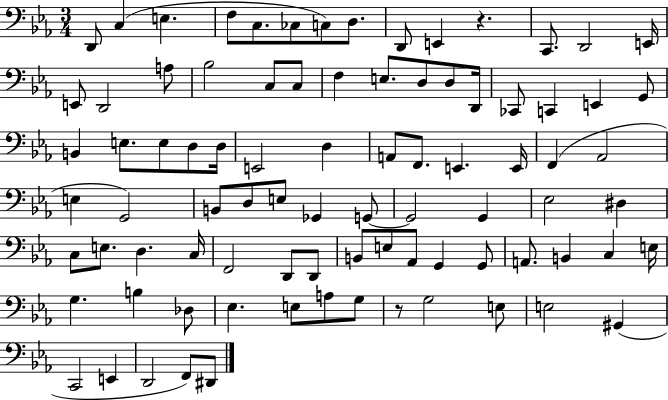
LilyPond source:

{
  \clef bass
  \numericTimeSignature
  \time 3/4
  \key ees \major
  d,8 c4( e4. | f8 c8. ces8 c8) d8. | d,8 e,4 r4. | c,8. d,2 e,16 | \break e,8 d,2 a8 | bes2 c8 c8 | f4 e8. d8 d8 d,16 | ces,8 c,4 e,4 g,8 | \break b,4 e8. e8 d8 d16 | e,2 d4 | a,8 f,8. e,4. e,16 | f,4( aes,2 | \break e4 g,2) | b,8 d8 e8 ges,4 g,8~ | g,2 g,4 | ees2 dis4 | \break c8 e8. d4. c16 | f,2 d,8 d,8 | b,8 e8 aes,8 g,4 g,8 | a,8. b,4 c4 e16 | \break g4. b4 des8 | ees4. e8 a8 g8 | r8 g2 e8 | e2 gis,4( | \break c,2 e,4 | d,2 f,8) dis,8 | \bar "|."
}